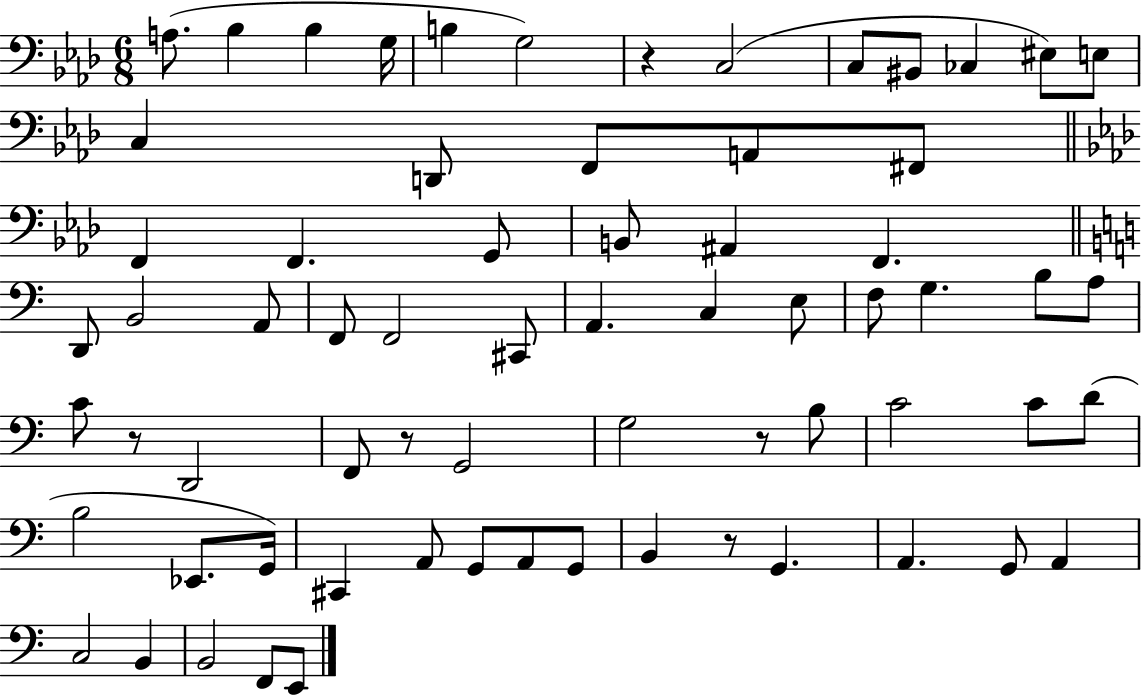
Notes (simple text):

A3/e. Bb3/q Bb3/q G3/s B3/q G3/h R/q C3/h C3/e B#2/e Cb3/q E#3/e E3/e C3/q D2/e F2/e A2/e F#2/e F2/q F2/q. G2/e B2/e A#2/q F2/q. D2/e B2/h A2/e F2/e F2/h C#2/e A2/q. C3/q E3/e F3/e G3/q. B3/e A3/e C4/e R/e D2/h F2/e R/e G2/h G3/h R/e B3/e C4/h C4/e D4/e B3/h Eb2/e. G2/s C#2/q A2/e G2/e A2/e G2/e B2/q R/e G2/q. A2/q. G2/e A2/q C3/h B2/q B2/h F2/e E2/e